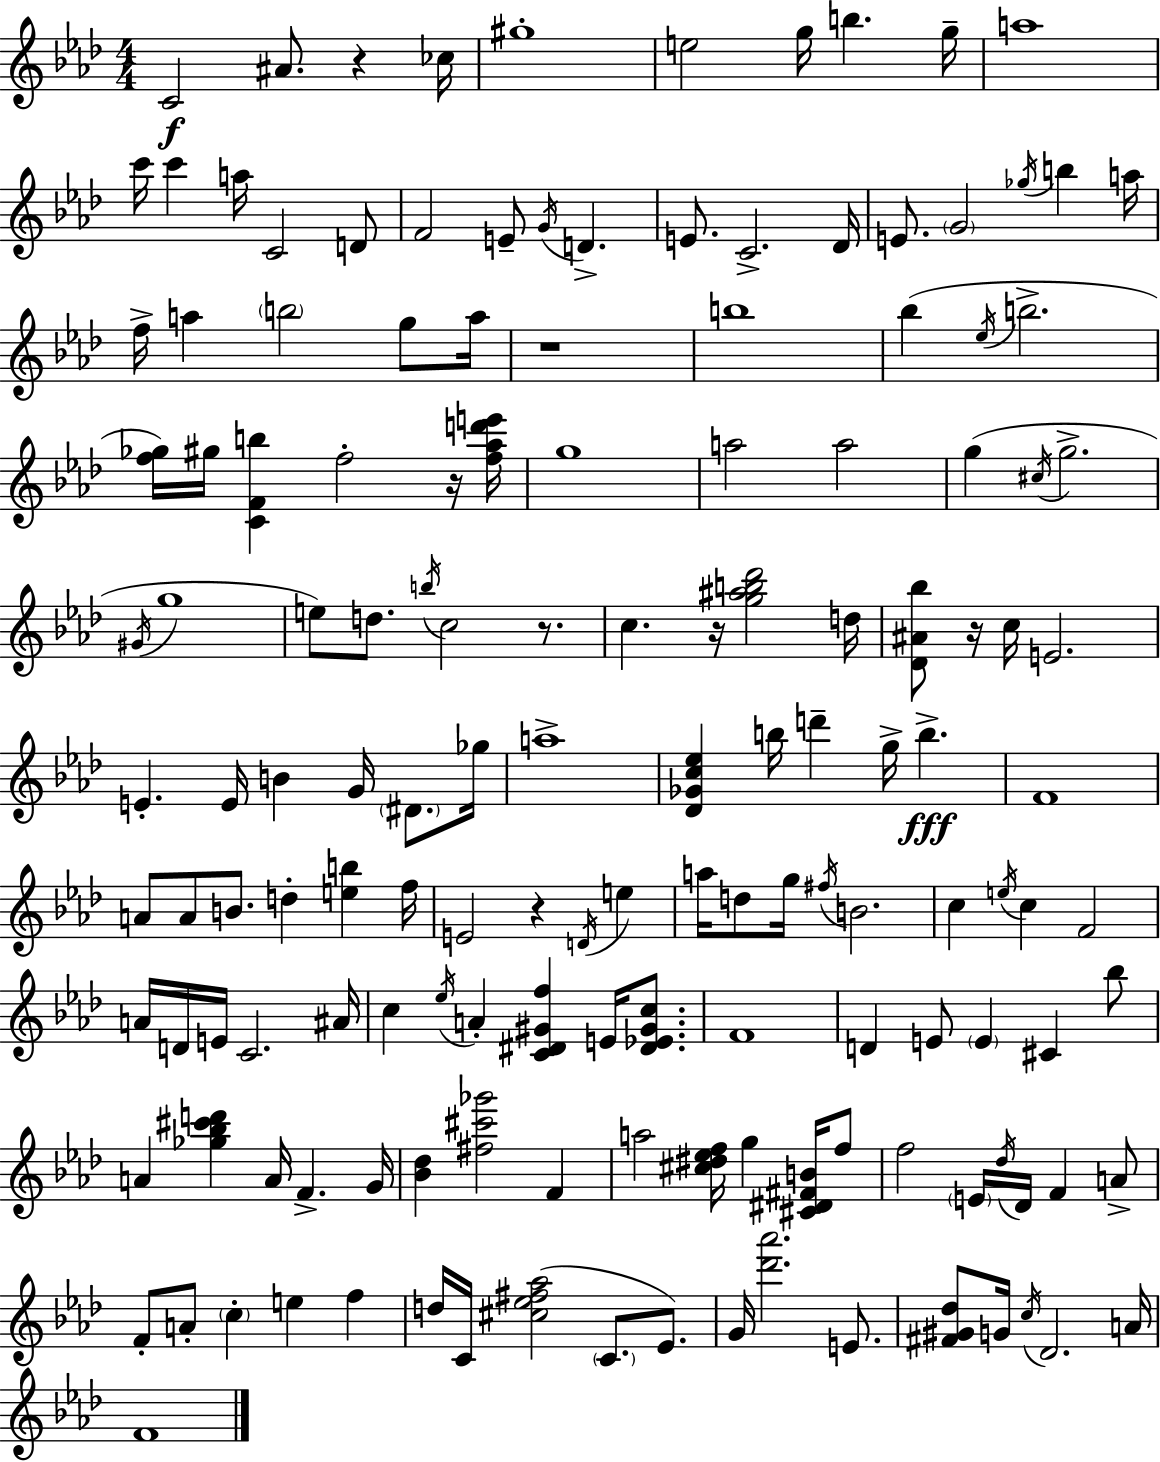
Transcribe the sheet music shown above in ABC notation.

X:1
T:
M:4/4
L:1/8
K:Ab
!f!C4 ^A3/2 z2 _c/2 | .^g8 | =e4 g/2 =b3 !tenuto!g/2 | =a8 |
c'/2 c'2 =a/2 C4 =D | F4 !tenuto!=E {/G/2} !accent!=D3 | =E3/2 !accent!C6 D/2 | =E3/2 G4 {/_g/2} =b2 =a/2 |
!accent!f/2 =a2 =b4 g =a/2 | z8 | =b8 | (b2 {/e/2} !accent!=b6 |
[f_g]/2) ^g/2 [CF=b]2 .f4 z/2 [fa=d'=e']/2 | g8 | =a4 =a4 | (g2 {/^c/2} !accent!g6 |
{/^G/2} =g8 | =e) =d3/2 {/=b/2} c4 z3/2 | c3 z/2 [g^a=bd']4 =d/2 | [D^Ab] z/2 c/2 =E6 |
.=E3 =E/2 =B2 G/2 ^D3/2 _g/2 | !accent!=a8 | [D_Gce]2 =b/2 !tenuto!=d'2 !accent!=g/2 !fff!!accent!=b3 | F8 |
=A =A =B3/2 .=d2 [=e=b]2 f/2 | =E4 z2 {/=D/2} =e2 | =a/2 =d g/2 {/^f/2} =B6 | c2 {/=e/2} c2 F4 |
=A/2 =D/2 =E/2 C6 ^A/2 | c2 {/e/2} .=A2 [C^D^Gf]2 =E/2 [^D_E^Gc]3/2 | F8 | =D2 =E =E2 ^C2 b |
=A2 [_gb^c'=d']2 =A/2 !accent!F3 =G/2 | [Bd]2 [^f^c'_g']4 =F2 | =a4 [^c^def]/2 g2 [^C^D^F=B]/2 =f | f4 =E/2 {/d/2} D/2 F2 !accent!=A |
.F .=A .c2 =e2 f2 | =d/2 C/2 ([^ce^fa]4 =C3/2 E3/2) | G/2 [d'a']6 =E3/2 | [^F^Gd] =G/2 {/c/2} D6 =A/2 |
F8 |]